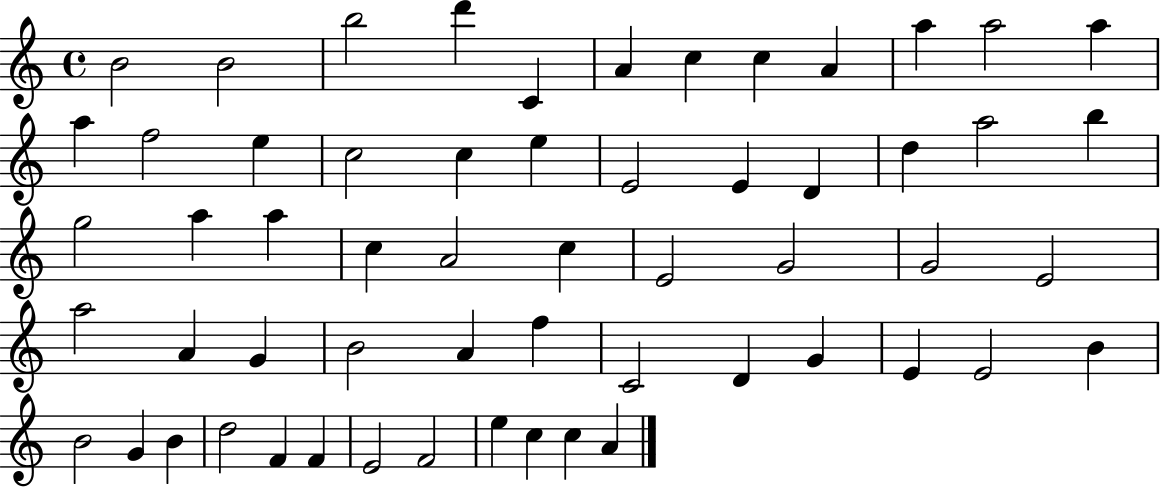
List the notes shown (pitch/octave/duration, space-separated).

B4/h B4/h B5/h D6/q C4/q A4/q C5/q C5/q A4/q A5/q A5/h A5/q A5/q F5/h E5/q C5/h C5/q E5/q E4/h E4/q D4/q D5/q A5/h B5/q G5/h A5/q A5/q C5/q A4/h C5/q E4/h G4/h G4/h E4/h A5/h A4/q G4/q B4/h A4/q F5/q C4/h D4/q G4/q E4/q E4/h B4/q B4/h G4/q B4/q D5/h F4/q F4/q E4/h F4/h E5/q C5/q C5/q A4/q